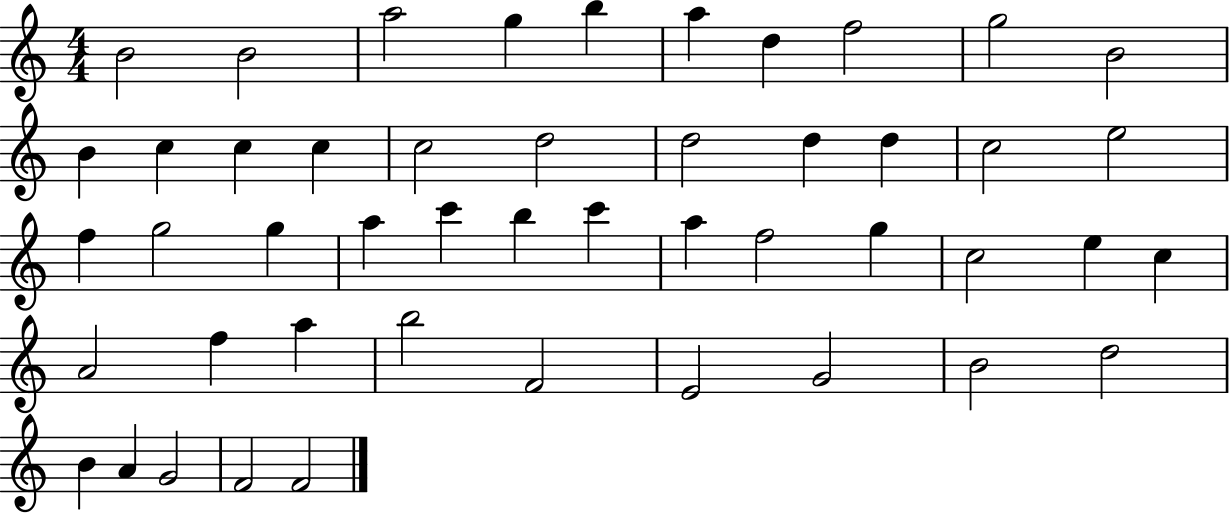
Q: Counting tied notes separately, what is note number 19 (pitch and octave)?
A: D5